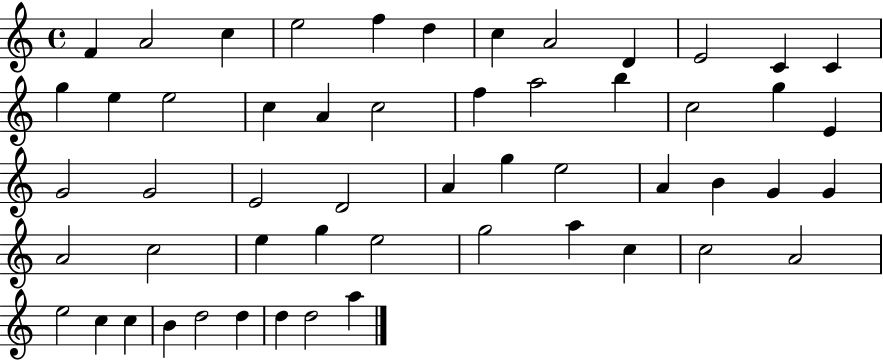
X:1
T:
M:C
L:1/8
K:C
F2 A4 c2 | e4 f2 d2 | c2 A4 D2 | E4 C2 C2 |
g2 e2 e4 | c2 A2 c4 | f2 a4 b2 | c4 g2 E2 |
G4 G4 | E4 D4 | A2 g2 e4 | A2 B2 G2 G2 |
A4 c4 | e2 g2 e4 | g4 a2 c2 | c4 A4 |
e4 c2 c2 | B2 d4 d2 | d2 d4 a2 |]